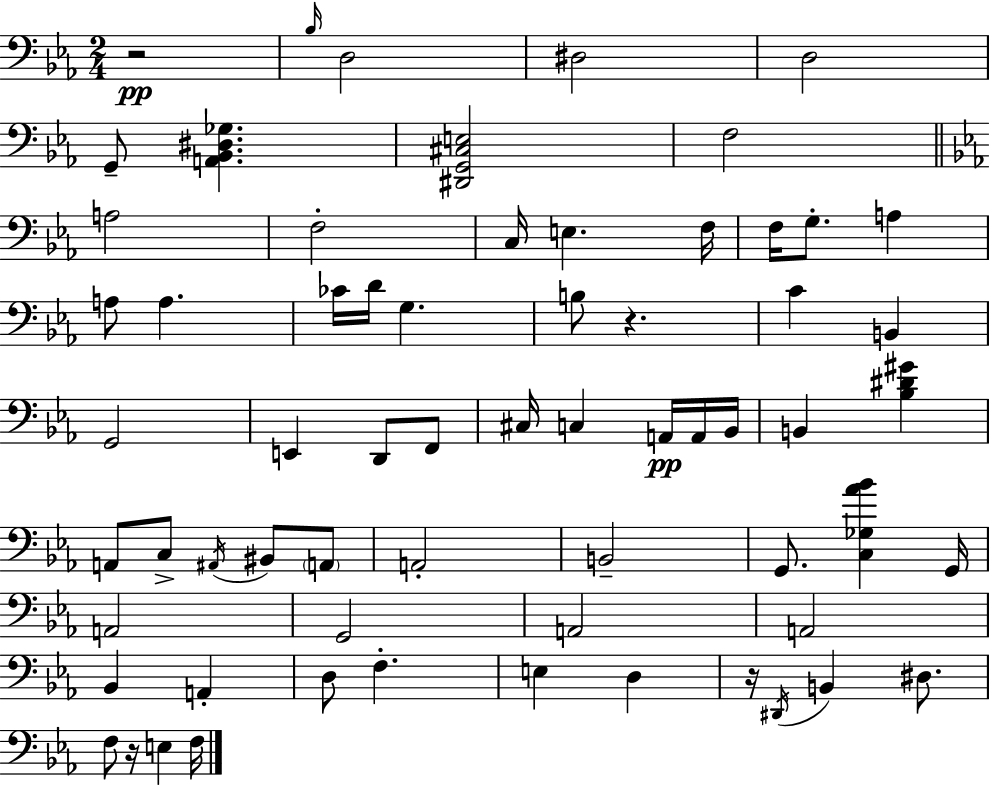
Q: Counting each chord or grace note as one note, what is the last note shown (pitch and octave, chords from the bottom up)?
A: F3